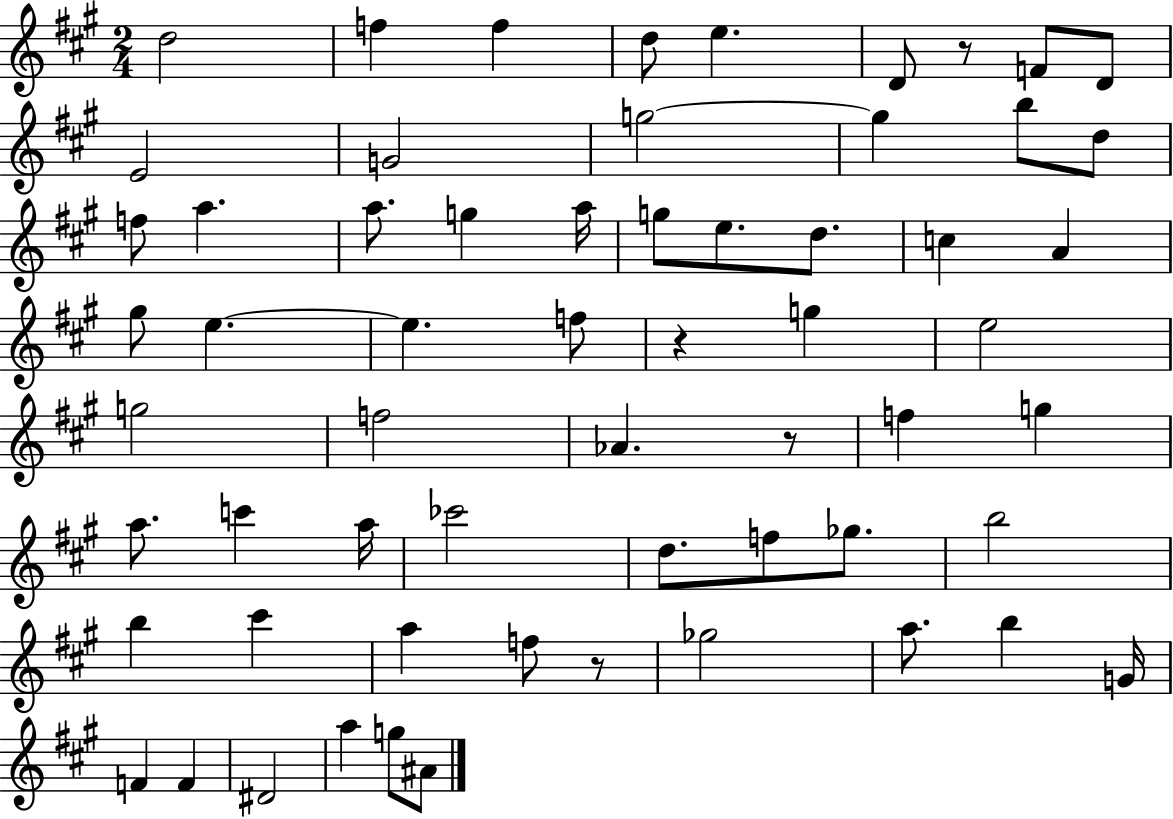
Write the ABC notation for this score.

X:1
T:
M:2/4
L:1/8
K:A
d4 | =f2 =f2 | d e3 | D z =F D |
E4 | =G4 | =g4- | =g2 b d |
=f a3 | a3/2 =g2 a/2 | =g e3/2 d3/2 | =c2 A2 |
g e3- | e3 =f | z2 =g2 | e4 |
=g4 | =f4 | _A3 z | =f2 =g2 |
a3/2 =c'2 a/2 | _c'4 | d3/2 =f _g3/2 | b4 |
b2 c'2 | a2 =f z | _g4 | a3/2 b2 =G/2 |
=F2 =F2 | ^D4 | a2 =g ^A |]